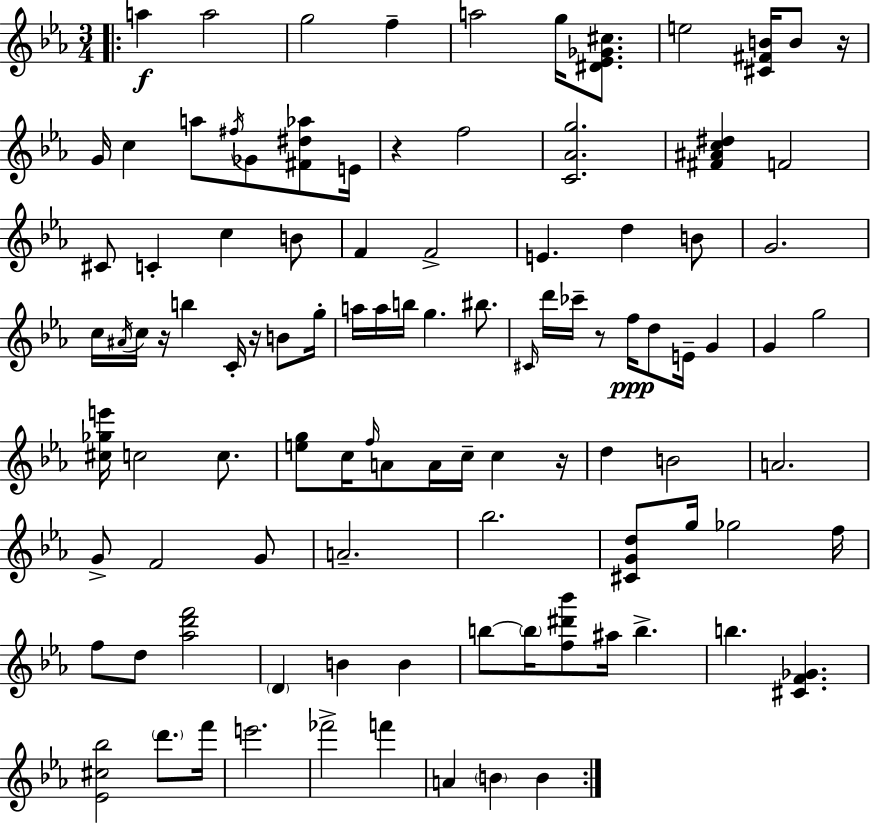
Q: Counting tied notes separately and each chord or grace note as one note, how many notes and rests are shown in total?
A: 102